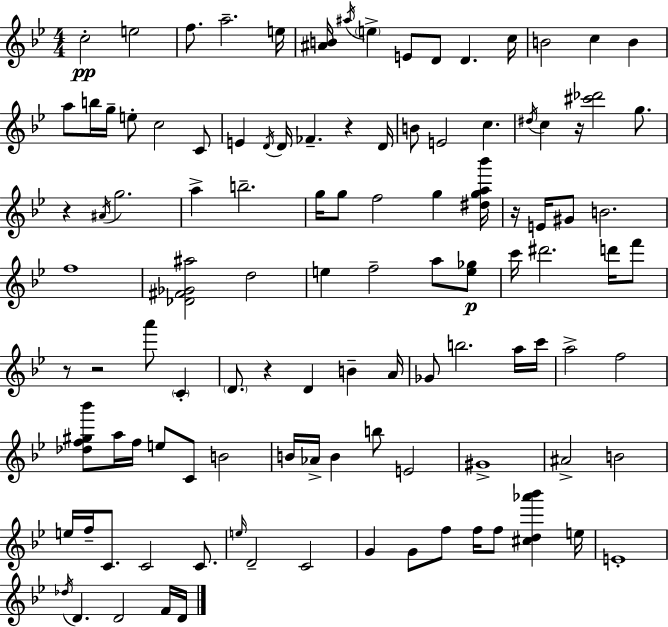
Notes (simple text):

C5/h E5/h F5/e. A5/h. E5/s [A#4,B4]/s {A#5/s} E5/q E4/e D4/e D4/q. C5/s B4/h C5/q B4/q A5/e B5/s G5/s E5/e C5/h C4/e E4/q {D4/s} D4/s Fb4/q. R/q D4/s B4/e E4/h C5/q. {D#5/s} C5/q R/s [C#6,Db6]/h G5/e. R/q {A#4/s} G5/h. A5/q B5/h. G5/s G5/e F5/h G5/q [D#5,G5,A5,Bb6]/s R/s E4/s G#4/e B4/h. F5/w [Db4,F#4,Gb4,A#5]/h D5/h E5/q F5/h A5/e [E5,Gb5]/e C6/s D#6/h. D6/s F6/e R/e R/h A6/e C4/q D4/e. R/q D4/q B4/q A4/s Gb4/e B5/h. A5/s C6/s A5/h F5/h [Db5,F5,G#5,Bb6]/e A5/s F5/s E5/e C4/e B4/h B4/s Ab4/s B4/q B5/e E4/h G#4/w A#4/h B4/h E5/s F5/s C4/e. C4/h C4/e. {E5/s} D4/h C4/h G4/q G4/e F5/e F5/s F5/e [C#5,D5,Ab6,Bb6]/q E5/s E4/w {Db5/s} D4/q. D4/h F4/s D4/s